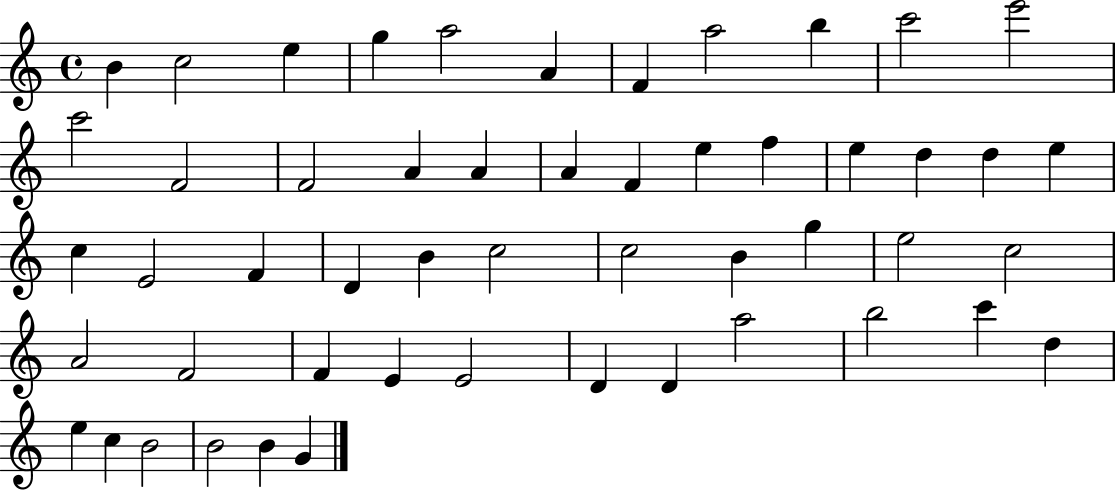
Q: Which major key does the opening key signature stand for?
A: C major